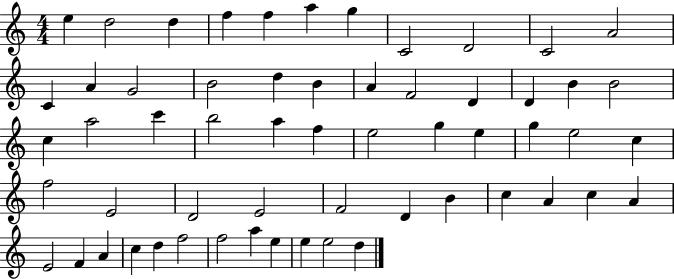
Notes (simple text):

E5/q D5/h D5/q F5/q F5/q A5/q G5/q C4/h D4/h C4/h A4/h C4/q A4/q G4/h B4/h D5/q B4/q A4/q F4/h D4/q D4/q B4/q B4/h C5/q A5/h C6/q B5/h A5/q F5/q E5/h G5/q E5/q G5/q E5/h C5/q F5/h E4/h D4/h E4/h F4/h D4/q B4/q C5/q A4/q C5/q A4/q E4/h F4/q A4/q C5/q D5/q F5/h F5/h A5/q E5/q E5/q E5/h D5/q